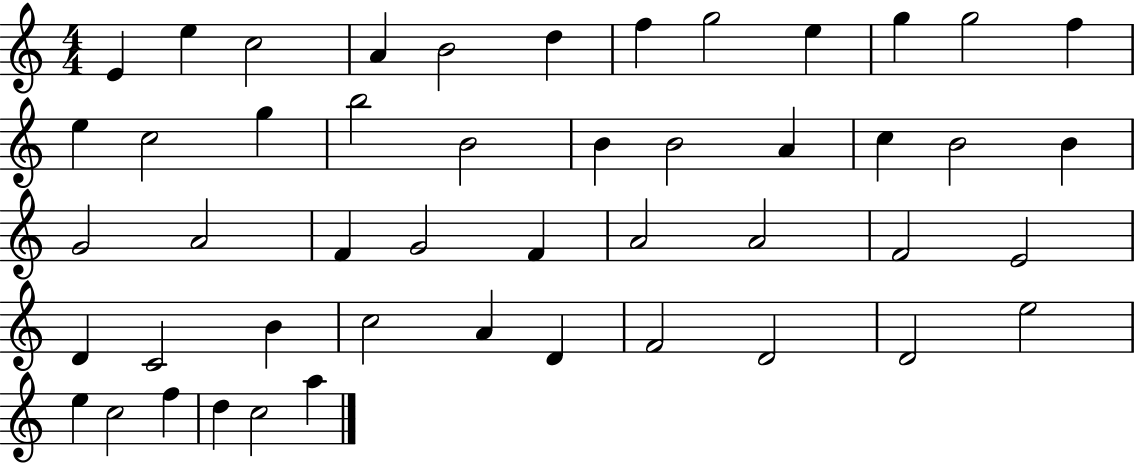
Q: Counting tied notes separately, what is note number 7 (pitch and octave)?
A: F5